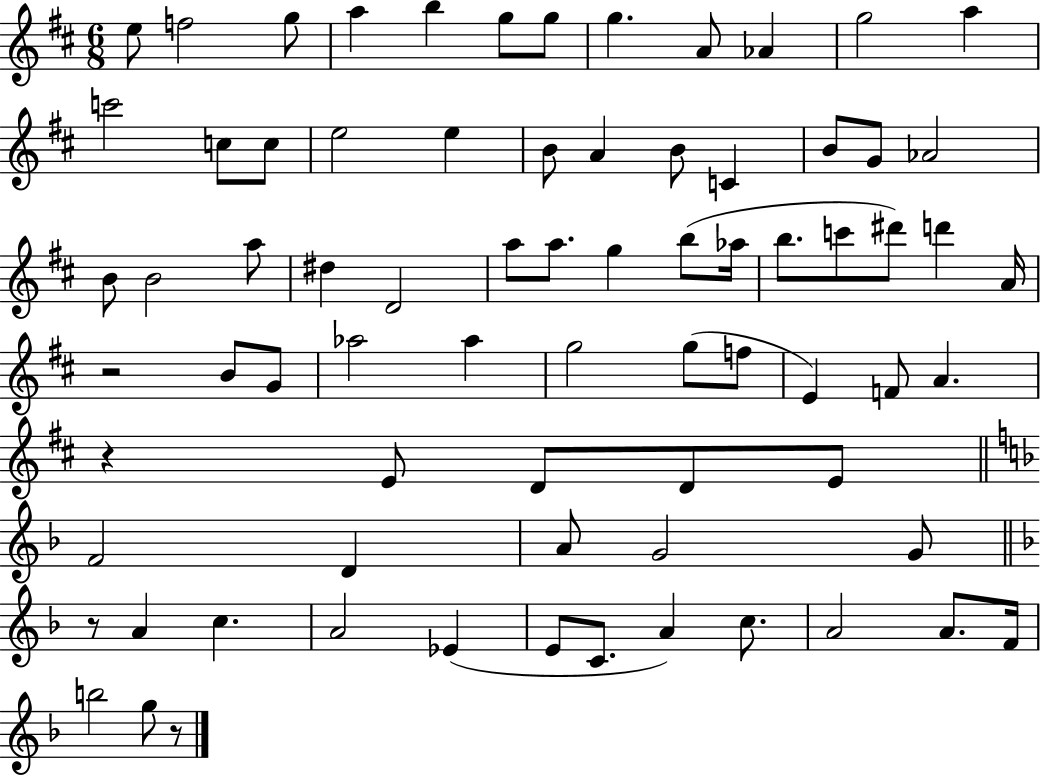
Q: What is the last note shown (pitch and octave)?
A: G5